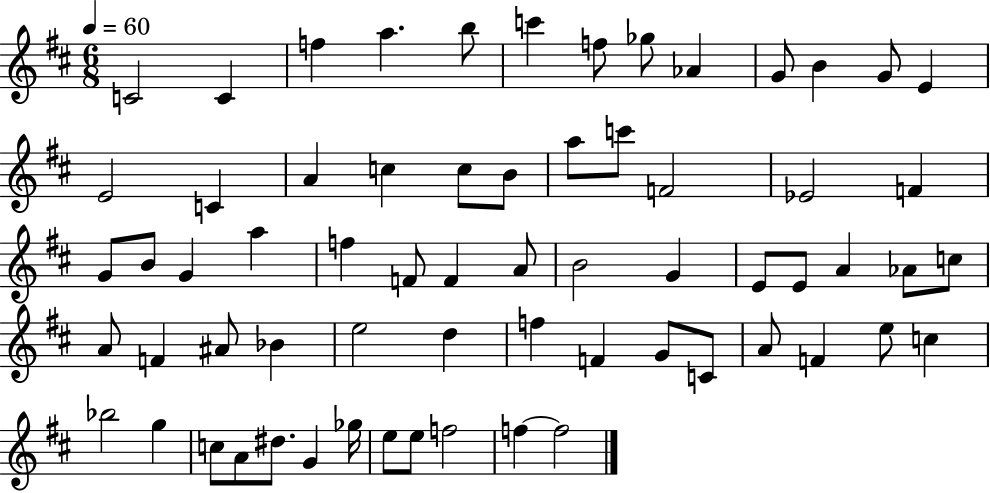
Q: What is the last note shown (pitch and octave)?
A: F5